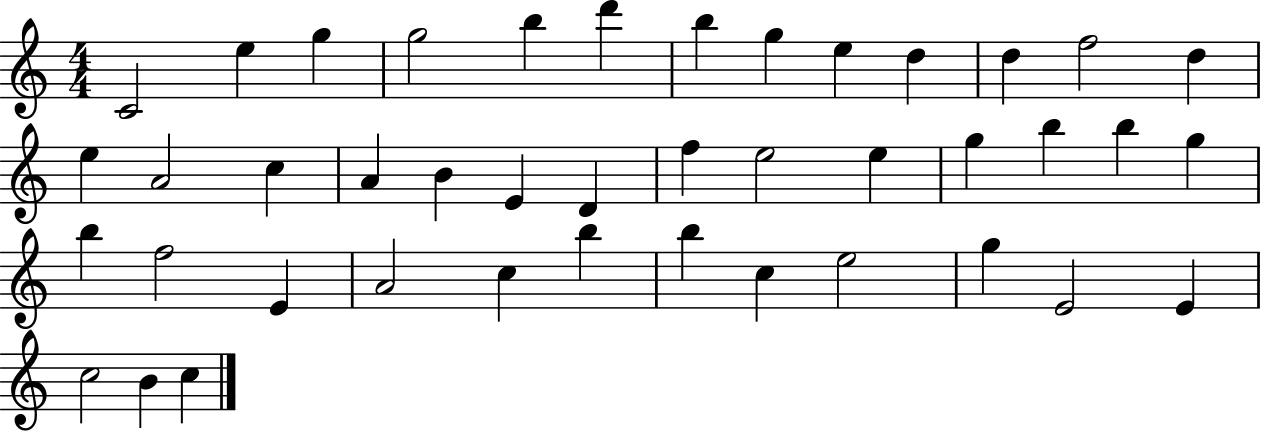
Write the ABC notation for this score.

X:1
T:
M:4/4
L:1/8
K:C
C4 e2 g2 | g4 b2 d'2 | b2 g2 e2 d2 | d2 f4 d2 |
e2 A4 c2 | A2 B2 E2 D2 | f2 e4 e2 | g2 b2 b2 g2 |
b2 f4 E2 | A4 c2 b2 | b2 c2 e4 | g2 E4 E2 |
c4 B2 c2 |]